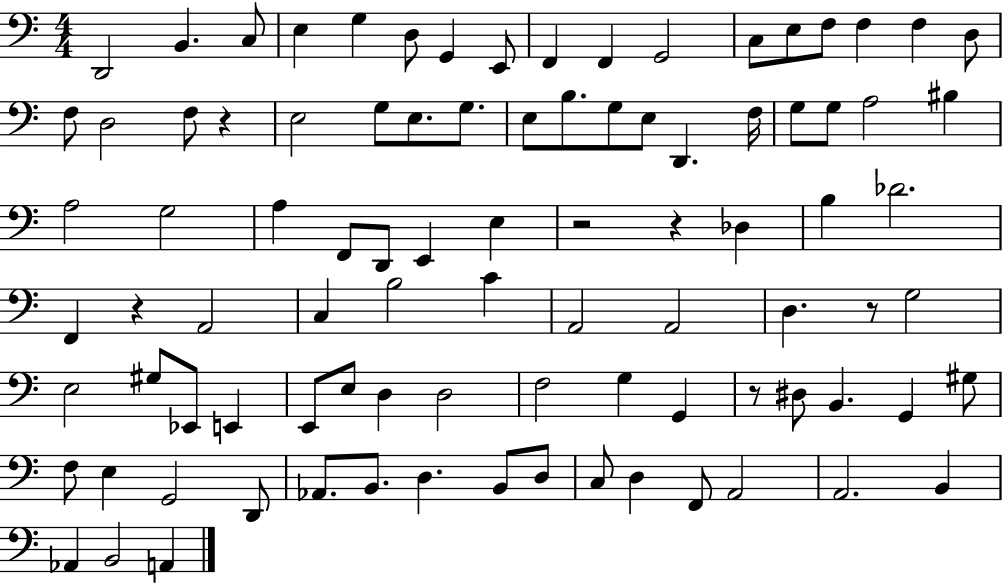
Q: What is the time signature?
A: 4/4